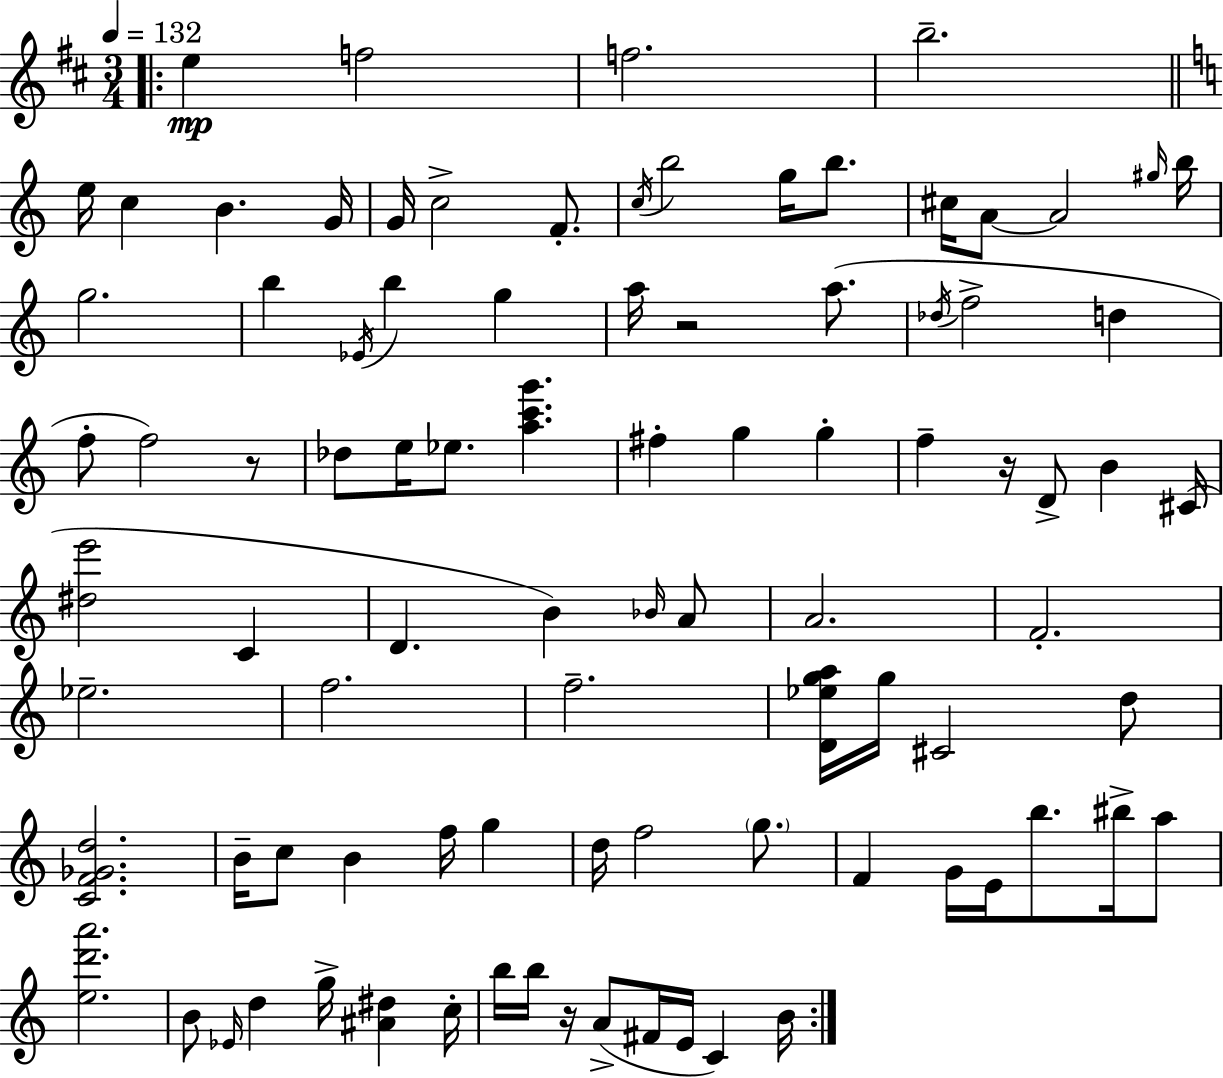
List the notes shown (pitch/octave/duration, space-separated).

E5/q F5/h F5/h. B5/h. E5/s C5/q B4/q. G4/s G4/s C5/h F4/e. {C5/s} B5/h G5/s B5/e. C#5/s A4/e A4/h {G#5/s} B5/s G5/h. B5/q {Eb4/s} B5/q G5/q A5/s R/h A5/e. {Db5/s} F5/h D5/q F5/e F5/h R/e Db5/e E5/s Eb5/e. [A5,C6,G6]/q. F#5/q G5/q G5/q F5/q R/s D4/e B4/q C#4/s [D#5,E6]/h C4/q D4/q. B4/q {Bb4/s} A4/e A4/h. F4/h. Eb5/h. F5/h. F5/h. [D4,Eb5,G5,A5]/s G5/s C#4/h D5/e [C4,F4,Gb4,D5]/h. B4/s C5/e B4/q F5/s G5/q D5/s F5/h G5/e. F4/q G4/s E4/s B5/e. B#5/s A5/e [E5,D6,A6]/h. B4/e {Eb4/s} D5/q G5/s [A#4,D#5]/q C5/s B5/s B5/s R/s A4/e F#4/s E4/s C4/q B4/s